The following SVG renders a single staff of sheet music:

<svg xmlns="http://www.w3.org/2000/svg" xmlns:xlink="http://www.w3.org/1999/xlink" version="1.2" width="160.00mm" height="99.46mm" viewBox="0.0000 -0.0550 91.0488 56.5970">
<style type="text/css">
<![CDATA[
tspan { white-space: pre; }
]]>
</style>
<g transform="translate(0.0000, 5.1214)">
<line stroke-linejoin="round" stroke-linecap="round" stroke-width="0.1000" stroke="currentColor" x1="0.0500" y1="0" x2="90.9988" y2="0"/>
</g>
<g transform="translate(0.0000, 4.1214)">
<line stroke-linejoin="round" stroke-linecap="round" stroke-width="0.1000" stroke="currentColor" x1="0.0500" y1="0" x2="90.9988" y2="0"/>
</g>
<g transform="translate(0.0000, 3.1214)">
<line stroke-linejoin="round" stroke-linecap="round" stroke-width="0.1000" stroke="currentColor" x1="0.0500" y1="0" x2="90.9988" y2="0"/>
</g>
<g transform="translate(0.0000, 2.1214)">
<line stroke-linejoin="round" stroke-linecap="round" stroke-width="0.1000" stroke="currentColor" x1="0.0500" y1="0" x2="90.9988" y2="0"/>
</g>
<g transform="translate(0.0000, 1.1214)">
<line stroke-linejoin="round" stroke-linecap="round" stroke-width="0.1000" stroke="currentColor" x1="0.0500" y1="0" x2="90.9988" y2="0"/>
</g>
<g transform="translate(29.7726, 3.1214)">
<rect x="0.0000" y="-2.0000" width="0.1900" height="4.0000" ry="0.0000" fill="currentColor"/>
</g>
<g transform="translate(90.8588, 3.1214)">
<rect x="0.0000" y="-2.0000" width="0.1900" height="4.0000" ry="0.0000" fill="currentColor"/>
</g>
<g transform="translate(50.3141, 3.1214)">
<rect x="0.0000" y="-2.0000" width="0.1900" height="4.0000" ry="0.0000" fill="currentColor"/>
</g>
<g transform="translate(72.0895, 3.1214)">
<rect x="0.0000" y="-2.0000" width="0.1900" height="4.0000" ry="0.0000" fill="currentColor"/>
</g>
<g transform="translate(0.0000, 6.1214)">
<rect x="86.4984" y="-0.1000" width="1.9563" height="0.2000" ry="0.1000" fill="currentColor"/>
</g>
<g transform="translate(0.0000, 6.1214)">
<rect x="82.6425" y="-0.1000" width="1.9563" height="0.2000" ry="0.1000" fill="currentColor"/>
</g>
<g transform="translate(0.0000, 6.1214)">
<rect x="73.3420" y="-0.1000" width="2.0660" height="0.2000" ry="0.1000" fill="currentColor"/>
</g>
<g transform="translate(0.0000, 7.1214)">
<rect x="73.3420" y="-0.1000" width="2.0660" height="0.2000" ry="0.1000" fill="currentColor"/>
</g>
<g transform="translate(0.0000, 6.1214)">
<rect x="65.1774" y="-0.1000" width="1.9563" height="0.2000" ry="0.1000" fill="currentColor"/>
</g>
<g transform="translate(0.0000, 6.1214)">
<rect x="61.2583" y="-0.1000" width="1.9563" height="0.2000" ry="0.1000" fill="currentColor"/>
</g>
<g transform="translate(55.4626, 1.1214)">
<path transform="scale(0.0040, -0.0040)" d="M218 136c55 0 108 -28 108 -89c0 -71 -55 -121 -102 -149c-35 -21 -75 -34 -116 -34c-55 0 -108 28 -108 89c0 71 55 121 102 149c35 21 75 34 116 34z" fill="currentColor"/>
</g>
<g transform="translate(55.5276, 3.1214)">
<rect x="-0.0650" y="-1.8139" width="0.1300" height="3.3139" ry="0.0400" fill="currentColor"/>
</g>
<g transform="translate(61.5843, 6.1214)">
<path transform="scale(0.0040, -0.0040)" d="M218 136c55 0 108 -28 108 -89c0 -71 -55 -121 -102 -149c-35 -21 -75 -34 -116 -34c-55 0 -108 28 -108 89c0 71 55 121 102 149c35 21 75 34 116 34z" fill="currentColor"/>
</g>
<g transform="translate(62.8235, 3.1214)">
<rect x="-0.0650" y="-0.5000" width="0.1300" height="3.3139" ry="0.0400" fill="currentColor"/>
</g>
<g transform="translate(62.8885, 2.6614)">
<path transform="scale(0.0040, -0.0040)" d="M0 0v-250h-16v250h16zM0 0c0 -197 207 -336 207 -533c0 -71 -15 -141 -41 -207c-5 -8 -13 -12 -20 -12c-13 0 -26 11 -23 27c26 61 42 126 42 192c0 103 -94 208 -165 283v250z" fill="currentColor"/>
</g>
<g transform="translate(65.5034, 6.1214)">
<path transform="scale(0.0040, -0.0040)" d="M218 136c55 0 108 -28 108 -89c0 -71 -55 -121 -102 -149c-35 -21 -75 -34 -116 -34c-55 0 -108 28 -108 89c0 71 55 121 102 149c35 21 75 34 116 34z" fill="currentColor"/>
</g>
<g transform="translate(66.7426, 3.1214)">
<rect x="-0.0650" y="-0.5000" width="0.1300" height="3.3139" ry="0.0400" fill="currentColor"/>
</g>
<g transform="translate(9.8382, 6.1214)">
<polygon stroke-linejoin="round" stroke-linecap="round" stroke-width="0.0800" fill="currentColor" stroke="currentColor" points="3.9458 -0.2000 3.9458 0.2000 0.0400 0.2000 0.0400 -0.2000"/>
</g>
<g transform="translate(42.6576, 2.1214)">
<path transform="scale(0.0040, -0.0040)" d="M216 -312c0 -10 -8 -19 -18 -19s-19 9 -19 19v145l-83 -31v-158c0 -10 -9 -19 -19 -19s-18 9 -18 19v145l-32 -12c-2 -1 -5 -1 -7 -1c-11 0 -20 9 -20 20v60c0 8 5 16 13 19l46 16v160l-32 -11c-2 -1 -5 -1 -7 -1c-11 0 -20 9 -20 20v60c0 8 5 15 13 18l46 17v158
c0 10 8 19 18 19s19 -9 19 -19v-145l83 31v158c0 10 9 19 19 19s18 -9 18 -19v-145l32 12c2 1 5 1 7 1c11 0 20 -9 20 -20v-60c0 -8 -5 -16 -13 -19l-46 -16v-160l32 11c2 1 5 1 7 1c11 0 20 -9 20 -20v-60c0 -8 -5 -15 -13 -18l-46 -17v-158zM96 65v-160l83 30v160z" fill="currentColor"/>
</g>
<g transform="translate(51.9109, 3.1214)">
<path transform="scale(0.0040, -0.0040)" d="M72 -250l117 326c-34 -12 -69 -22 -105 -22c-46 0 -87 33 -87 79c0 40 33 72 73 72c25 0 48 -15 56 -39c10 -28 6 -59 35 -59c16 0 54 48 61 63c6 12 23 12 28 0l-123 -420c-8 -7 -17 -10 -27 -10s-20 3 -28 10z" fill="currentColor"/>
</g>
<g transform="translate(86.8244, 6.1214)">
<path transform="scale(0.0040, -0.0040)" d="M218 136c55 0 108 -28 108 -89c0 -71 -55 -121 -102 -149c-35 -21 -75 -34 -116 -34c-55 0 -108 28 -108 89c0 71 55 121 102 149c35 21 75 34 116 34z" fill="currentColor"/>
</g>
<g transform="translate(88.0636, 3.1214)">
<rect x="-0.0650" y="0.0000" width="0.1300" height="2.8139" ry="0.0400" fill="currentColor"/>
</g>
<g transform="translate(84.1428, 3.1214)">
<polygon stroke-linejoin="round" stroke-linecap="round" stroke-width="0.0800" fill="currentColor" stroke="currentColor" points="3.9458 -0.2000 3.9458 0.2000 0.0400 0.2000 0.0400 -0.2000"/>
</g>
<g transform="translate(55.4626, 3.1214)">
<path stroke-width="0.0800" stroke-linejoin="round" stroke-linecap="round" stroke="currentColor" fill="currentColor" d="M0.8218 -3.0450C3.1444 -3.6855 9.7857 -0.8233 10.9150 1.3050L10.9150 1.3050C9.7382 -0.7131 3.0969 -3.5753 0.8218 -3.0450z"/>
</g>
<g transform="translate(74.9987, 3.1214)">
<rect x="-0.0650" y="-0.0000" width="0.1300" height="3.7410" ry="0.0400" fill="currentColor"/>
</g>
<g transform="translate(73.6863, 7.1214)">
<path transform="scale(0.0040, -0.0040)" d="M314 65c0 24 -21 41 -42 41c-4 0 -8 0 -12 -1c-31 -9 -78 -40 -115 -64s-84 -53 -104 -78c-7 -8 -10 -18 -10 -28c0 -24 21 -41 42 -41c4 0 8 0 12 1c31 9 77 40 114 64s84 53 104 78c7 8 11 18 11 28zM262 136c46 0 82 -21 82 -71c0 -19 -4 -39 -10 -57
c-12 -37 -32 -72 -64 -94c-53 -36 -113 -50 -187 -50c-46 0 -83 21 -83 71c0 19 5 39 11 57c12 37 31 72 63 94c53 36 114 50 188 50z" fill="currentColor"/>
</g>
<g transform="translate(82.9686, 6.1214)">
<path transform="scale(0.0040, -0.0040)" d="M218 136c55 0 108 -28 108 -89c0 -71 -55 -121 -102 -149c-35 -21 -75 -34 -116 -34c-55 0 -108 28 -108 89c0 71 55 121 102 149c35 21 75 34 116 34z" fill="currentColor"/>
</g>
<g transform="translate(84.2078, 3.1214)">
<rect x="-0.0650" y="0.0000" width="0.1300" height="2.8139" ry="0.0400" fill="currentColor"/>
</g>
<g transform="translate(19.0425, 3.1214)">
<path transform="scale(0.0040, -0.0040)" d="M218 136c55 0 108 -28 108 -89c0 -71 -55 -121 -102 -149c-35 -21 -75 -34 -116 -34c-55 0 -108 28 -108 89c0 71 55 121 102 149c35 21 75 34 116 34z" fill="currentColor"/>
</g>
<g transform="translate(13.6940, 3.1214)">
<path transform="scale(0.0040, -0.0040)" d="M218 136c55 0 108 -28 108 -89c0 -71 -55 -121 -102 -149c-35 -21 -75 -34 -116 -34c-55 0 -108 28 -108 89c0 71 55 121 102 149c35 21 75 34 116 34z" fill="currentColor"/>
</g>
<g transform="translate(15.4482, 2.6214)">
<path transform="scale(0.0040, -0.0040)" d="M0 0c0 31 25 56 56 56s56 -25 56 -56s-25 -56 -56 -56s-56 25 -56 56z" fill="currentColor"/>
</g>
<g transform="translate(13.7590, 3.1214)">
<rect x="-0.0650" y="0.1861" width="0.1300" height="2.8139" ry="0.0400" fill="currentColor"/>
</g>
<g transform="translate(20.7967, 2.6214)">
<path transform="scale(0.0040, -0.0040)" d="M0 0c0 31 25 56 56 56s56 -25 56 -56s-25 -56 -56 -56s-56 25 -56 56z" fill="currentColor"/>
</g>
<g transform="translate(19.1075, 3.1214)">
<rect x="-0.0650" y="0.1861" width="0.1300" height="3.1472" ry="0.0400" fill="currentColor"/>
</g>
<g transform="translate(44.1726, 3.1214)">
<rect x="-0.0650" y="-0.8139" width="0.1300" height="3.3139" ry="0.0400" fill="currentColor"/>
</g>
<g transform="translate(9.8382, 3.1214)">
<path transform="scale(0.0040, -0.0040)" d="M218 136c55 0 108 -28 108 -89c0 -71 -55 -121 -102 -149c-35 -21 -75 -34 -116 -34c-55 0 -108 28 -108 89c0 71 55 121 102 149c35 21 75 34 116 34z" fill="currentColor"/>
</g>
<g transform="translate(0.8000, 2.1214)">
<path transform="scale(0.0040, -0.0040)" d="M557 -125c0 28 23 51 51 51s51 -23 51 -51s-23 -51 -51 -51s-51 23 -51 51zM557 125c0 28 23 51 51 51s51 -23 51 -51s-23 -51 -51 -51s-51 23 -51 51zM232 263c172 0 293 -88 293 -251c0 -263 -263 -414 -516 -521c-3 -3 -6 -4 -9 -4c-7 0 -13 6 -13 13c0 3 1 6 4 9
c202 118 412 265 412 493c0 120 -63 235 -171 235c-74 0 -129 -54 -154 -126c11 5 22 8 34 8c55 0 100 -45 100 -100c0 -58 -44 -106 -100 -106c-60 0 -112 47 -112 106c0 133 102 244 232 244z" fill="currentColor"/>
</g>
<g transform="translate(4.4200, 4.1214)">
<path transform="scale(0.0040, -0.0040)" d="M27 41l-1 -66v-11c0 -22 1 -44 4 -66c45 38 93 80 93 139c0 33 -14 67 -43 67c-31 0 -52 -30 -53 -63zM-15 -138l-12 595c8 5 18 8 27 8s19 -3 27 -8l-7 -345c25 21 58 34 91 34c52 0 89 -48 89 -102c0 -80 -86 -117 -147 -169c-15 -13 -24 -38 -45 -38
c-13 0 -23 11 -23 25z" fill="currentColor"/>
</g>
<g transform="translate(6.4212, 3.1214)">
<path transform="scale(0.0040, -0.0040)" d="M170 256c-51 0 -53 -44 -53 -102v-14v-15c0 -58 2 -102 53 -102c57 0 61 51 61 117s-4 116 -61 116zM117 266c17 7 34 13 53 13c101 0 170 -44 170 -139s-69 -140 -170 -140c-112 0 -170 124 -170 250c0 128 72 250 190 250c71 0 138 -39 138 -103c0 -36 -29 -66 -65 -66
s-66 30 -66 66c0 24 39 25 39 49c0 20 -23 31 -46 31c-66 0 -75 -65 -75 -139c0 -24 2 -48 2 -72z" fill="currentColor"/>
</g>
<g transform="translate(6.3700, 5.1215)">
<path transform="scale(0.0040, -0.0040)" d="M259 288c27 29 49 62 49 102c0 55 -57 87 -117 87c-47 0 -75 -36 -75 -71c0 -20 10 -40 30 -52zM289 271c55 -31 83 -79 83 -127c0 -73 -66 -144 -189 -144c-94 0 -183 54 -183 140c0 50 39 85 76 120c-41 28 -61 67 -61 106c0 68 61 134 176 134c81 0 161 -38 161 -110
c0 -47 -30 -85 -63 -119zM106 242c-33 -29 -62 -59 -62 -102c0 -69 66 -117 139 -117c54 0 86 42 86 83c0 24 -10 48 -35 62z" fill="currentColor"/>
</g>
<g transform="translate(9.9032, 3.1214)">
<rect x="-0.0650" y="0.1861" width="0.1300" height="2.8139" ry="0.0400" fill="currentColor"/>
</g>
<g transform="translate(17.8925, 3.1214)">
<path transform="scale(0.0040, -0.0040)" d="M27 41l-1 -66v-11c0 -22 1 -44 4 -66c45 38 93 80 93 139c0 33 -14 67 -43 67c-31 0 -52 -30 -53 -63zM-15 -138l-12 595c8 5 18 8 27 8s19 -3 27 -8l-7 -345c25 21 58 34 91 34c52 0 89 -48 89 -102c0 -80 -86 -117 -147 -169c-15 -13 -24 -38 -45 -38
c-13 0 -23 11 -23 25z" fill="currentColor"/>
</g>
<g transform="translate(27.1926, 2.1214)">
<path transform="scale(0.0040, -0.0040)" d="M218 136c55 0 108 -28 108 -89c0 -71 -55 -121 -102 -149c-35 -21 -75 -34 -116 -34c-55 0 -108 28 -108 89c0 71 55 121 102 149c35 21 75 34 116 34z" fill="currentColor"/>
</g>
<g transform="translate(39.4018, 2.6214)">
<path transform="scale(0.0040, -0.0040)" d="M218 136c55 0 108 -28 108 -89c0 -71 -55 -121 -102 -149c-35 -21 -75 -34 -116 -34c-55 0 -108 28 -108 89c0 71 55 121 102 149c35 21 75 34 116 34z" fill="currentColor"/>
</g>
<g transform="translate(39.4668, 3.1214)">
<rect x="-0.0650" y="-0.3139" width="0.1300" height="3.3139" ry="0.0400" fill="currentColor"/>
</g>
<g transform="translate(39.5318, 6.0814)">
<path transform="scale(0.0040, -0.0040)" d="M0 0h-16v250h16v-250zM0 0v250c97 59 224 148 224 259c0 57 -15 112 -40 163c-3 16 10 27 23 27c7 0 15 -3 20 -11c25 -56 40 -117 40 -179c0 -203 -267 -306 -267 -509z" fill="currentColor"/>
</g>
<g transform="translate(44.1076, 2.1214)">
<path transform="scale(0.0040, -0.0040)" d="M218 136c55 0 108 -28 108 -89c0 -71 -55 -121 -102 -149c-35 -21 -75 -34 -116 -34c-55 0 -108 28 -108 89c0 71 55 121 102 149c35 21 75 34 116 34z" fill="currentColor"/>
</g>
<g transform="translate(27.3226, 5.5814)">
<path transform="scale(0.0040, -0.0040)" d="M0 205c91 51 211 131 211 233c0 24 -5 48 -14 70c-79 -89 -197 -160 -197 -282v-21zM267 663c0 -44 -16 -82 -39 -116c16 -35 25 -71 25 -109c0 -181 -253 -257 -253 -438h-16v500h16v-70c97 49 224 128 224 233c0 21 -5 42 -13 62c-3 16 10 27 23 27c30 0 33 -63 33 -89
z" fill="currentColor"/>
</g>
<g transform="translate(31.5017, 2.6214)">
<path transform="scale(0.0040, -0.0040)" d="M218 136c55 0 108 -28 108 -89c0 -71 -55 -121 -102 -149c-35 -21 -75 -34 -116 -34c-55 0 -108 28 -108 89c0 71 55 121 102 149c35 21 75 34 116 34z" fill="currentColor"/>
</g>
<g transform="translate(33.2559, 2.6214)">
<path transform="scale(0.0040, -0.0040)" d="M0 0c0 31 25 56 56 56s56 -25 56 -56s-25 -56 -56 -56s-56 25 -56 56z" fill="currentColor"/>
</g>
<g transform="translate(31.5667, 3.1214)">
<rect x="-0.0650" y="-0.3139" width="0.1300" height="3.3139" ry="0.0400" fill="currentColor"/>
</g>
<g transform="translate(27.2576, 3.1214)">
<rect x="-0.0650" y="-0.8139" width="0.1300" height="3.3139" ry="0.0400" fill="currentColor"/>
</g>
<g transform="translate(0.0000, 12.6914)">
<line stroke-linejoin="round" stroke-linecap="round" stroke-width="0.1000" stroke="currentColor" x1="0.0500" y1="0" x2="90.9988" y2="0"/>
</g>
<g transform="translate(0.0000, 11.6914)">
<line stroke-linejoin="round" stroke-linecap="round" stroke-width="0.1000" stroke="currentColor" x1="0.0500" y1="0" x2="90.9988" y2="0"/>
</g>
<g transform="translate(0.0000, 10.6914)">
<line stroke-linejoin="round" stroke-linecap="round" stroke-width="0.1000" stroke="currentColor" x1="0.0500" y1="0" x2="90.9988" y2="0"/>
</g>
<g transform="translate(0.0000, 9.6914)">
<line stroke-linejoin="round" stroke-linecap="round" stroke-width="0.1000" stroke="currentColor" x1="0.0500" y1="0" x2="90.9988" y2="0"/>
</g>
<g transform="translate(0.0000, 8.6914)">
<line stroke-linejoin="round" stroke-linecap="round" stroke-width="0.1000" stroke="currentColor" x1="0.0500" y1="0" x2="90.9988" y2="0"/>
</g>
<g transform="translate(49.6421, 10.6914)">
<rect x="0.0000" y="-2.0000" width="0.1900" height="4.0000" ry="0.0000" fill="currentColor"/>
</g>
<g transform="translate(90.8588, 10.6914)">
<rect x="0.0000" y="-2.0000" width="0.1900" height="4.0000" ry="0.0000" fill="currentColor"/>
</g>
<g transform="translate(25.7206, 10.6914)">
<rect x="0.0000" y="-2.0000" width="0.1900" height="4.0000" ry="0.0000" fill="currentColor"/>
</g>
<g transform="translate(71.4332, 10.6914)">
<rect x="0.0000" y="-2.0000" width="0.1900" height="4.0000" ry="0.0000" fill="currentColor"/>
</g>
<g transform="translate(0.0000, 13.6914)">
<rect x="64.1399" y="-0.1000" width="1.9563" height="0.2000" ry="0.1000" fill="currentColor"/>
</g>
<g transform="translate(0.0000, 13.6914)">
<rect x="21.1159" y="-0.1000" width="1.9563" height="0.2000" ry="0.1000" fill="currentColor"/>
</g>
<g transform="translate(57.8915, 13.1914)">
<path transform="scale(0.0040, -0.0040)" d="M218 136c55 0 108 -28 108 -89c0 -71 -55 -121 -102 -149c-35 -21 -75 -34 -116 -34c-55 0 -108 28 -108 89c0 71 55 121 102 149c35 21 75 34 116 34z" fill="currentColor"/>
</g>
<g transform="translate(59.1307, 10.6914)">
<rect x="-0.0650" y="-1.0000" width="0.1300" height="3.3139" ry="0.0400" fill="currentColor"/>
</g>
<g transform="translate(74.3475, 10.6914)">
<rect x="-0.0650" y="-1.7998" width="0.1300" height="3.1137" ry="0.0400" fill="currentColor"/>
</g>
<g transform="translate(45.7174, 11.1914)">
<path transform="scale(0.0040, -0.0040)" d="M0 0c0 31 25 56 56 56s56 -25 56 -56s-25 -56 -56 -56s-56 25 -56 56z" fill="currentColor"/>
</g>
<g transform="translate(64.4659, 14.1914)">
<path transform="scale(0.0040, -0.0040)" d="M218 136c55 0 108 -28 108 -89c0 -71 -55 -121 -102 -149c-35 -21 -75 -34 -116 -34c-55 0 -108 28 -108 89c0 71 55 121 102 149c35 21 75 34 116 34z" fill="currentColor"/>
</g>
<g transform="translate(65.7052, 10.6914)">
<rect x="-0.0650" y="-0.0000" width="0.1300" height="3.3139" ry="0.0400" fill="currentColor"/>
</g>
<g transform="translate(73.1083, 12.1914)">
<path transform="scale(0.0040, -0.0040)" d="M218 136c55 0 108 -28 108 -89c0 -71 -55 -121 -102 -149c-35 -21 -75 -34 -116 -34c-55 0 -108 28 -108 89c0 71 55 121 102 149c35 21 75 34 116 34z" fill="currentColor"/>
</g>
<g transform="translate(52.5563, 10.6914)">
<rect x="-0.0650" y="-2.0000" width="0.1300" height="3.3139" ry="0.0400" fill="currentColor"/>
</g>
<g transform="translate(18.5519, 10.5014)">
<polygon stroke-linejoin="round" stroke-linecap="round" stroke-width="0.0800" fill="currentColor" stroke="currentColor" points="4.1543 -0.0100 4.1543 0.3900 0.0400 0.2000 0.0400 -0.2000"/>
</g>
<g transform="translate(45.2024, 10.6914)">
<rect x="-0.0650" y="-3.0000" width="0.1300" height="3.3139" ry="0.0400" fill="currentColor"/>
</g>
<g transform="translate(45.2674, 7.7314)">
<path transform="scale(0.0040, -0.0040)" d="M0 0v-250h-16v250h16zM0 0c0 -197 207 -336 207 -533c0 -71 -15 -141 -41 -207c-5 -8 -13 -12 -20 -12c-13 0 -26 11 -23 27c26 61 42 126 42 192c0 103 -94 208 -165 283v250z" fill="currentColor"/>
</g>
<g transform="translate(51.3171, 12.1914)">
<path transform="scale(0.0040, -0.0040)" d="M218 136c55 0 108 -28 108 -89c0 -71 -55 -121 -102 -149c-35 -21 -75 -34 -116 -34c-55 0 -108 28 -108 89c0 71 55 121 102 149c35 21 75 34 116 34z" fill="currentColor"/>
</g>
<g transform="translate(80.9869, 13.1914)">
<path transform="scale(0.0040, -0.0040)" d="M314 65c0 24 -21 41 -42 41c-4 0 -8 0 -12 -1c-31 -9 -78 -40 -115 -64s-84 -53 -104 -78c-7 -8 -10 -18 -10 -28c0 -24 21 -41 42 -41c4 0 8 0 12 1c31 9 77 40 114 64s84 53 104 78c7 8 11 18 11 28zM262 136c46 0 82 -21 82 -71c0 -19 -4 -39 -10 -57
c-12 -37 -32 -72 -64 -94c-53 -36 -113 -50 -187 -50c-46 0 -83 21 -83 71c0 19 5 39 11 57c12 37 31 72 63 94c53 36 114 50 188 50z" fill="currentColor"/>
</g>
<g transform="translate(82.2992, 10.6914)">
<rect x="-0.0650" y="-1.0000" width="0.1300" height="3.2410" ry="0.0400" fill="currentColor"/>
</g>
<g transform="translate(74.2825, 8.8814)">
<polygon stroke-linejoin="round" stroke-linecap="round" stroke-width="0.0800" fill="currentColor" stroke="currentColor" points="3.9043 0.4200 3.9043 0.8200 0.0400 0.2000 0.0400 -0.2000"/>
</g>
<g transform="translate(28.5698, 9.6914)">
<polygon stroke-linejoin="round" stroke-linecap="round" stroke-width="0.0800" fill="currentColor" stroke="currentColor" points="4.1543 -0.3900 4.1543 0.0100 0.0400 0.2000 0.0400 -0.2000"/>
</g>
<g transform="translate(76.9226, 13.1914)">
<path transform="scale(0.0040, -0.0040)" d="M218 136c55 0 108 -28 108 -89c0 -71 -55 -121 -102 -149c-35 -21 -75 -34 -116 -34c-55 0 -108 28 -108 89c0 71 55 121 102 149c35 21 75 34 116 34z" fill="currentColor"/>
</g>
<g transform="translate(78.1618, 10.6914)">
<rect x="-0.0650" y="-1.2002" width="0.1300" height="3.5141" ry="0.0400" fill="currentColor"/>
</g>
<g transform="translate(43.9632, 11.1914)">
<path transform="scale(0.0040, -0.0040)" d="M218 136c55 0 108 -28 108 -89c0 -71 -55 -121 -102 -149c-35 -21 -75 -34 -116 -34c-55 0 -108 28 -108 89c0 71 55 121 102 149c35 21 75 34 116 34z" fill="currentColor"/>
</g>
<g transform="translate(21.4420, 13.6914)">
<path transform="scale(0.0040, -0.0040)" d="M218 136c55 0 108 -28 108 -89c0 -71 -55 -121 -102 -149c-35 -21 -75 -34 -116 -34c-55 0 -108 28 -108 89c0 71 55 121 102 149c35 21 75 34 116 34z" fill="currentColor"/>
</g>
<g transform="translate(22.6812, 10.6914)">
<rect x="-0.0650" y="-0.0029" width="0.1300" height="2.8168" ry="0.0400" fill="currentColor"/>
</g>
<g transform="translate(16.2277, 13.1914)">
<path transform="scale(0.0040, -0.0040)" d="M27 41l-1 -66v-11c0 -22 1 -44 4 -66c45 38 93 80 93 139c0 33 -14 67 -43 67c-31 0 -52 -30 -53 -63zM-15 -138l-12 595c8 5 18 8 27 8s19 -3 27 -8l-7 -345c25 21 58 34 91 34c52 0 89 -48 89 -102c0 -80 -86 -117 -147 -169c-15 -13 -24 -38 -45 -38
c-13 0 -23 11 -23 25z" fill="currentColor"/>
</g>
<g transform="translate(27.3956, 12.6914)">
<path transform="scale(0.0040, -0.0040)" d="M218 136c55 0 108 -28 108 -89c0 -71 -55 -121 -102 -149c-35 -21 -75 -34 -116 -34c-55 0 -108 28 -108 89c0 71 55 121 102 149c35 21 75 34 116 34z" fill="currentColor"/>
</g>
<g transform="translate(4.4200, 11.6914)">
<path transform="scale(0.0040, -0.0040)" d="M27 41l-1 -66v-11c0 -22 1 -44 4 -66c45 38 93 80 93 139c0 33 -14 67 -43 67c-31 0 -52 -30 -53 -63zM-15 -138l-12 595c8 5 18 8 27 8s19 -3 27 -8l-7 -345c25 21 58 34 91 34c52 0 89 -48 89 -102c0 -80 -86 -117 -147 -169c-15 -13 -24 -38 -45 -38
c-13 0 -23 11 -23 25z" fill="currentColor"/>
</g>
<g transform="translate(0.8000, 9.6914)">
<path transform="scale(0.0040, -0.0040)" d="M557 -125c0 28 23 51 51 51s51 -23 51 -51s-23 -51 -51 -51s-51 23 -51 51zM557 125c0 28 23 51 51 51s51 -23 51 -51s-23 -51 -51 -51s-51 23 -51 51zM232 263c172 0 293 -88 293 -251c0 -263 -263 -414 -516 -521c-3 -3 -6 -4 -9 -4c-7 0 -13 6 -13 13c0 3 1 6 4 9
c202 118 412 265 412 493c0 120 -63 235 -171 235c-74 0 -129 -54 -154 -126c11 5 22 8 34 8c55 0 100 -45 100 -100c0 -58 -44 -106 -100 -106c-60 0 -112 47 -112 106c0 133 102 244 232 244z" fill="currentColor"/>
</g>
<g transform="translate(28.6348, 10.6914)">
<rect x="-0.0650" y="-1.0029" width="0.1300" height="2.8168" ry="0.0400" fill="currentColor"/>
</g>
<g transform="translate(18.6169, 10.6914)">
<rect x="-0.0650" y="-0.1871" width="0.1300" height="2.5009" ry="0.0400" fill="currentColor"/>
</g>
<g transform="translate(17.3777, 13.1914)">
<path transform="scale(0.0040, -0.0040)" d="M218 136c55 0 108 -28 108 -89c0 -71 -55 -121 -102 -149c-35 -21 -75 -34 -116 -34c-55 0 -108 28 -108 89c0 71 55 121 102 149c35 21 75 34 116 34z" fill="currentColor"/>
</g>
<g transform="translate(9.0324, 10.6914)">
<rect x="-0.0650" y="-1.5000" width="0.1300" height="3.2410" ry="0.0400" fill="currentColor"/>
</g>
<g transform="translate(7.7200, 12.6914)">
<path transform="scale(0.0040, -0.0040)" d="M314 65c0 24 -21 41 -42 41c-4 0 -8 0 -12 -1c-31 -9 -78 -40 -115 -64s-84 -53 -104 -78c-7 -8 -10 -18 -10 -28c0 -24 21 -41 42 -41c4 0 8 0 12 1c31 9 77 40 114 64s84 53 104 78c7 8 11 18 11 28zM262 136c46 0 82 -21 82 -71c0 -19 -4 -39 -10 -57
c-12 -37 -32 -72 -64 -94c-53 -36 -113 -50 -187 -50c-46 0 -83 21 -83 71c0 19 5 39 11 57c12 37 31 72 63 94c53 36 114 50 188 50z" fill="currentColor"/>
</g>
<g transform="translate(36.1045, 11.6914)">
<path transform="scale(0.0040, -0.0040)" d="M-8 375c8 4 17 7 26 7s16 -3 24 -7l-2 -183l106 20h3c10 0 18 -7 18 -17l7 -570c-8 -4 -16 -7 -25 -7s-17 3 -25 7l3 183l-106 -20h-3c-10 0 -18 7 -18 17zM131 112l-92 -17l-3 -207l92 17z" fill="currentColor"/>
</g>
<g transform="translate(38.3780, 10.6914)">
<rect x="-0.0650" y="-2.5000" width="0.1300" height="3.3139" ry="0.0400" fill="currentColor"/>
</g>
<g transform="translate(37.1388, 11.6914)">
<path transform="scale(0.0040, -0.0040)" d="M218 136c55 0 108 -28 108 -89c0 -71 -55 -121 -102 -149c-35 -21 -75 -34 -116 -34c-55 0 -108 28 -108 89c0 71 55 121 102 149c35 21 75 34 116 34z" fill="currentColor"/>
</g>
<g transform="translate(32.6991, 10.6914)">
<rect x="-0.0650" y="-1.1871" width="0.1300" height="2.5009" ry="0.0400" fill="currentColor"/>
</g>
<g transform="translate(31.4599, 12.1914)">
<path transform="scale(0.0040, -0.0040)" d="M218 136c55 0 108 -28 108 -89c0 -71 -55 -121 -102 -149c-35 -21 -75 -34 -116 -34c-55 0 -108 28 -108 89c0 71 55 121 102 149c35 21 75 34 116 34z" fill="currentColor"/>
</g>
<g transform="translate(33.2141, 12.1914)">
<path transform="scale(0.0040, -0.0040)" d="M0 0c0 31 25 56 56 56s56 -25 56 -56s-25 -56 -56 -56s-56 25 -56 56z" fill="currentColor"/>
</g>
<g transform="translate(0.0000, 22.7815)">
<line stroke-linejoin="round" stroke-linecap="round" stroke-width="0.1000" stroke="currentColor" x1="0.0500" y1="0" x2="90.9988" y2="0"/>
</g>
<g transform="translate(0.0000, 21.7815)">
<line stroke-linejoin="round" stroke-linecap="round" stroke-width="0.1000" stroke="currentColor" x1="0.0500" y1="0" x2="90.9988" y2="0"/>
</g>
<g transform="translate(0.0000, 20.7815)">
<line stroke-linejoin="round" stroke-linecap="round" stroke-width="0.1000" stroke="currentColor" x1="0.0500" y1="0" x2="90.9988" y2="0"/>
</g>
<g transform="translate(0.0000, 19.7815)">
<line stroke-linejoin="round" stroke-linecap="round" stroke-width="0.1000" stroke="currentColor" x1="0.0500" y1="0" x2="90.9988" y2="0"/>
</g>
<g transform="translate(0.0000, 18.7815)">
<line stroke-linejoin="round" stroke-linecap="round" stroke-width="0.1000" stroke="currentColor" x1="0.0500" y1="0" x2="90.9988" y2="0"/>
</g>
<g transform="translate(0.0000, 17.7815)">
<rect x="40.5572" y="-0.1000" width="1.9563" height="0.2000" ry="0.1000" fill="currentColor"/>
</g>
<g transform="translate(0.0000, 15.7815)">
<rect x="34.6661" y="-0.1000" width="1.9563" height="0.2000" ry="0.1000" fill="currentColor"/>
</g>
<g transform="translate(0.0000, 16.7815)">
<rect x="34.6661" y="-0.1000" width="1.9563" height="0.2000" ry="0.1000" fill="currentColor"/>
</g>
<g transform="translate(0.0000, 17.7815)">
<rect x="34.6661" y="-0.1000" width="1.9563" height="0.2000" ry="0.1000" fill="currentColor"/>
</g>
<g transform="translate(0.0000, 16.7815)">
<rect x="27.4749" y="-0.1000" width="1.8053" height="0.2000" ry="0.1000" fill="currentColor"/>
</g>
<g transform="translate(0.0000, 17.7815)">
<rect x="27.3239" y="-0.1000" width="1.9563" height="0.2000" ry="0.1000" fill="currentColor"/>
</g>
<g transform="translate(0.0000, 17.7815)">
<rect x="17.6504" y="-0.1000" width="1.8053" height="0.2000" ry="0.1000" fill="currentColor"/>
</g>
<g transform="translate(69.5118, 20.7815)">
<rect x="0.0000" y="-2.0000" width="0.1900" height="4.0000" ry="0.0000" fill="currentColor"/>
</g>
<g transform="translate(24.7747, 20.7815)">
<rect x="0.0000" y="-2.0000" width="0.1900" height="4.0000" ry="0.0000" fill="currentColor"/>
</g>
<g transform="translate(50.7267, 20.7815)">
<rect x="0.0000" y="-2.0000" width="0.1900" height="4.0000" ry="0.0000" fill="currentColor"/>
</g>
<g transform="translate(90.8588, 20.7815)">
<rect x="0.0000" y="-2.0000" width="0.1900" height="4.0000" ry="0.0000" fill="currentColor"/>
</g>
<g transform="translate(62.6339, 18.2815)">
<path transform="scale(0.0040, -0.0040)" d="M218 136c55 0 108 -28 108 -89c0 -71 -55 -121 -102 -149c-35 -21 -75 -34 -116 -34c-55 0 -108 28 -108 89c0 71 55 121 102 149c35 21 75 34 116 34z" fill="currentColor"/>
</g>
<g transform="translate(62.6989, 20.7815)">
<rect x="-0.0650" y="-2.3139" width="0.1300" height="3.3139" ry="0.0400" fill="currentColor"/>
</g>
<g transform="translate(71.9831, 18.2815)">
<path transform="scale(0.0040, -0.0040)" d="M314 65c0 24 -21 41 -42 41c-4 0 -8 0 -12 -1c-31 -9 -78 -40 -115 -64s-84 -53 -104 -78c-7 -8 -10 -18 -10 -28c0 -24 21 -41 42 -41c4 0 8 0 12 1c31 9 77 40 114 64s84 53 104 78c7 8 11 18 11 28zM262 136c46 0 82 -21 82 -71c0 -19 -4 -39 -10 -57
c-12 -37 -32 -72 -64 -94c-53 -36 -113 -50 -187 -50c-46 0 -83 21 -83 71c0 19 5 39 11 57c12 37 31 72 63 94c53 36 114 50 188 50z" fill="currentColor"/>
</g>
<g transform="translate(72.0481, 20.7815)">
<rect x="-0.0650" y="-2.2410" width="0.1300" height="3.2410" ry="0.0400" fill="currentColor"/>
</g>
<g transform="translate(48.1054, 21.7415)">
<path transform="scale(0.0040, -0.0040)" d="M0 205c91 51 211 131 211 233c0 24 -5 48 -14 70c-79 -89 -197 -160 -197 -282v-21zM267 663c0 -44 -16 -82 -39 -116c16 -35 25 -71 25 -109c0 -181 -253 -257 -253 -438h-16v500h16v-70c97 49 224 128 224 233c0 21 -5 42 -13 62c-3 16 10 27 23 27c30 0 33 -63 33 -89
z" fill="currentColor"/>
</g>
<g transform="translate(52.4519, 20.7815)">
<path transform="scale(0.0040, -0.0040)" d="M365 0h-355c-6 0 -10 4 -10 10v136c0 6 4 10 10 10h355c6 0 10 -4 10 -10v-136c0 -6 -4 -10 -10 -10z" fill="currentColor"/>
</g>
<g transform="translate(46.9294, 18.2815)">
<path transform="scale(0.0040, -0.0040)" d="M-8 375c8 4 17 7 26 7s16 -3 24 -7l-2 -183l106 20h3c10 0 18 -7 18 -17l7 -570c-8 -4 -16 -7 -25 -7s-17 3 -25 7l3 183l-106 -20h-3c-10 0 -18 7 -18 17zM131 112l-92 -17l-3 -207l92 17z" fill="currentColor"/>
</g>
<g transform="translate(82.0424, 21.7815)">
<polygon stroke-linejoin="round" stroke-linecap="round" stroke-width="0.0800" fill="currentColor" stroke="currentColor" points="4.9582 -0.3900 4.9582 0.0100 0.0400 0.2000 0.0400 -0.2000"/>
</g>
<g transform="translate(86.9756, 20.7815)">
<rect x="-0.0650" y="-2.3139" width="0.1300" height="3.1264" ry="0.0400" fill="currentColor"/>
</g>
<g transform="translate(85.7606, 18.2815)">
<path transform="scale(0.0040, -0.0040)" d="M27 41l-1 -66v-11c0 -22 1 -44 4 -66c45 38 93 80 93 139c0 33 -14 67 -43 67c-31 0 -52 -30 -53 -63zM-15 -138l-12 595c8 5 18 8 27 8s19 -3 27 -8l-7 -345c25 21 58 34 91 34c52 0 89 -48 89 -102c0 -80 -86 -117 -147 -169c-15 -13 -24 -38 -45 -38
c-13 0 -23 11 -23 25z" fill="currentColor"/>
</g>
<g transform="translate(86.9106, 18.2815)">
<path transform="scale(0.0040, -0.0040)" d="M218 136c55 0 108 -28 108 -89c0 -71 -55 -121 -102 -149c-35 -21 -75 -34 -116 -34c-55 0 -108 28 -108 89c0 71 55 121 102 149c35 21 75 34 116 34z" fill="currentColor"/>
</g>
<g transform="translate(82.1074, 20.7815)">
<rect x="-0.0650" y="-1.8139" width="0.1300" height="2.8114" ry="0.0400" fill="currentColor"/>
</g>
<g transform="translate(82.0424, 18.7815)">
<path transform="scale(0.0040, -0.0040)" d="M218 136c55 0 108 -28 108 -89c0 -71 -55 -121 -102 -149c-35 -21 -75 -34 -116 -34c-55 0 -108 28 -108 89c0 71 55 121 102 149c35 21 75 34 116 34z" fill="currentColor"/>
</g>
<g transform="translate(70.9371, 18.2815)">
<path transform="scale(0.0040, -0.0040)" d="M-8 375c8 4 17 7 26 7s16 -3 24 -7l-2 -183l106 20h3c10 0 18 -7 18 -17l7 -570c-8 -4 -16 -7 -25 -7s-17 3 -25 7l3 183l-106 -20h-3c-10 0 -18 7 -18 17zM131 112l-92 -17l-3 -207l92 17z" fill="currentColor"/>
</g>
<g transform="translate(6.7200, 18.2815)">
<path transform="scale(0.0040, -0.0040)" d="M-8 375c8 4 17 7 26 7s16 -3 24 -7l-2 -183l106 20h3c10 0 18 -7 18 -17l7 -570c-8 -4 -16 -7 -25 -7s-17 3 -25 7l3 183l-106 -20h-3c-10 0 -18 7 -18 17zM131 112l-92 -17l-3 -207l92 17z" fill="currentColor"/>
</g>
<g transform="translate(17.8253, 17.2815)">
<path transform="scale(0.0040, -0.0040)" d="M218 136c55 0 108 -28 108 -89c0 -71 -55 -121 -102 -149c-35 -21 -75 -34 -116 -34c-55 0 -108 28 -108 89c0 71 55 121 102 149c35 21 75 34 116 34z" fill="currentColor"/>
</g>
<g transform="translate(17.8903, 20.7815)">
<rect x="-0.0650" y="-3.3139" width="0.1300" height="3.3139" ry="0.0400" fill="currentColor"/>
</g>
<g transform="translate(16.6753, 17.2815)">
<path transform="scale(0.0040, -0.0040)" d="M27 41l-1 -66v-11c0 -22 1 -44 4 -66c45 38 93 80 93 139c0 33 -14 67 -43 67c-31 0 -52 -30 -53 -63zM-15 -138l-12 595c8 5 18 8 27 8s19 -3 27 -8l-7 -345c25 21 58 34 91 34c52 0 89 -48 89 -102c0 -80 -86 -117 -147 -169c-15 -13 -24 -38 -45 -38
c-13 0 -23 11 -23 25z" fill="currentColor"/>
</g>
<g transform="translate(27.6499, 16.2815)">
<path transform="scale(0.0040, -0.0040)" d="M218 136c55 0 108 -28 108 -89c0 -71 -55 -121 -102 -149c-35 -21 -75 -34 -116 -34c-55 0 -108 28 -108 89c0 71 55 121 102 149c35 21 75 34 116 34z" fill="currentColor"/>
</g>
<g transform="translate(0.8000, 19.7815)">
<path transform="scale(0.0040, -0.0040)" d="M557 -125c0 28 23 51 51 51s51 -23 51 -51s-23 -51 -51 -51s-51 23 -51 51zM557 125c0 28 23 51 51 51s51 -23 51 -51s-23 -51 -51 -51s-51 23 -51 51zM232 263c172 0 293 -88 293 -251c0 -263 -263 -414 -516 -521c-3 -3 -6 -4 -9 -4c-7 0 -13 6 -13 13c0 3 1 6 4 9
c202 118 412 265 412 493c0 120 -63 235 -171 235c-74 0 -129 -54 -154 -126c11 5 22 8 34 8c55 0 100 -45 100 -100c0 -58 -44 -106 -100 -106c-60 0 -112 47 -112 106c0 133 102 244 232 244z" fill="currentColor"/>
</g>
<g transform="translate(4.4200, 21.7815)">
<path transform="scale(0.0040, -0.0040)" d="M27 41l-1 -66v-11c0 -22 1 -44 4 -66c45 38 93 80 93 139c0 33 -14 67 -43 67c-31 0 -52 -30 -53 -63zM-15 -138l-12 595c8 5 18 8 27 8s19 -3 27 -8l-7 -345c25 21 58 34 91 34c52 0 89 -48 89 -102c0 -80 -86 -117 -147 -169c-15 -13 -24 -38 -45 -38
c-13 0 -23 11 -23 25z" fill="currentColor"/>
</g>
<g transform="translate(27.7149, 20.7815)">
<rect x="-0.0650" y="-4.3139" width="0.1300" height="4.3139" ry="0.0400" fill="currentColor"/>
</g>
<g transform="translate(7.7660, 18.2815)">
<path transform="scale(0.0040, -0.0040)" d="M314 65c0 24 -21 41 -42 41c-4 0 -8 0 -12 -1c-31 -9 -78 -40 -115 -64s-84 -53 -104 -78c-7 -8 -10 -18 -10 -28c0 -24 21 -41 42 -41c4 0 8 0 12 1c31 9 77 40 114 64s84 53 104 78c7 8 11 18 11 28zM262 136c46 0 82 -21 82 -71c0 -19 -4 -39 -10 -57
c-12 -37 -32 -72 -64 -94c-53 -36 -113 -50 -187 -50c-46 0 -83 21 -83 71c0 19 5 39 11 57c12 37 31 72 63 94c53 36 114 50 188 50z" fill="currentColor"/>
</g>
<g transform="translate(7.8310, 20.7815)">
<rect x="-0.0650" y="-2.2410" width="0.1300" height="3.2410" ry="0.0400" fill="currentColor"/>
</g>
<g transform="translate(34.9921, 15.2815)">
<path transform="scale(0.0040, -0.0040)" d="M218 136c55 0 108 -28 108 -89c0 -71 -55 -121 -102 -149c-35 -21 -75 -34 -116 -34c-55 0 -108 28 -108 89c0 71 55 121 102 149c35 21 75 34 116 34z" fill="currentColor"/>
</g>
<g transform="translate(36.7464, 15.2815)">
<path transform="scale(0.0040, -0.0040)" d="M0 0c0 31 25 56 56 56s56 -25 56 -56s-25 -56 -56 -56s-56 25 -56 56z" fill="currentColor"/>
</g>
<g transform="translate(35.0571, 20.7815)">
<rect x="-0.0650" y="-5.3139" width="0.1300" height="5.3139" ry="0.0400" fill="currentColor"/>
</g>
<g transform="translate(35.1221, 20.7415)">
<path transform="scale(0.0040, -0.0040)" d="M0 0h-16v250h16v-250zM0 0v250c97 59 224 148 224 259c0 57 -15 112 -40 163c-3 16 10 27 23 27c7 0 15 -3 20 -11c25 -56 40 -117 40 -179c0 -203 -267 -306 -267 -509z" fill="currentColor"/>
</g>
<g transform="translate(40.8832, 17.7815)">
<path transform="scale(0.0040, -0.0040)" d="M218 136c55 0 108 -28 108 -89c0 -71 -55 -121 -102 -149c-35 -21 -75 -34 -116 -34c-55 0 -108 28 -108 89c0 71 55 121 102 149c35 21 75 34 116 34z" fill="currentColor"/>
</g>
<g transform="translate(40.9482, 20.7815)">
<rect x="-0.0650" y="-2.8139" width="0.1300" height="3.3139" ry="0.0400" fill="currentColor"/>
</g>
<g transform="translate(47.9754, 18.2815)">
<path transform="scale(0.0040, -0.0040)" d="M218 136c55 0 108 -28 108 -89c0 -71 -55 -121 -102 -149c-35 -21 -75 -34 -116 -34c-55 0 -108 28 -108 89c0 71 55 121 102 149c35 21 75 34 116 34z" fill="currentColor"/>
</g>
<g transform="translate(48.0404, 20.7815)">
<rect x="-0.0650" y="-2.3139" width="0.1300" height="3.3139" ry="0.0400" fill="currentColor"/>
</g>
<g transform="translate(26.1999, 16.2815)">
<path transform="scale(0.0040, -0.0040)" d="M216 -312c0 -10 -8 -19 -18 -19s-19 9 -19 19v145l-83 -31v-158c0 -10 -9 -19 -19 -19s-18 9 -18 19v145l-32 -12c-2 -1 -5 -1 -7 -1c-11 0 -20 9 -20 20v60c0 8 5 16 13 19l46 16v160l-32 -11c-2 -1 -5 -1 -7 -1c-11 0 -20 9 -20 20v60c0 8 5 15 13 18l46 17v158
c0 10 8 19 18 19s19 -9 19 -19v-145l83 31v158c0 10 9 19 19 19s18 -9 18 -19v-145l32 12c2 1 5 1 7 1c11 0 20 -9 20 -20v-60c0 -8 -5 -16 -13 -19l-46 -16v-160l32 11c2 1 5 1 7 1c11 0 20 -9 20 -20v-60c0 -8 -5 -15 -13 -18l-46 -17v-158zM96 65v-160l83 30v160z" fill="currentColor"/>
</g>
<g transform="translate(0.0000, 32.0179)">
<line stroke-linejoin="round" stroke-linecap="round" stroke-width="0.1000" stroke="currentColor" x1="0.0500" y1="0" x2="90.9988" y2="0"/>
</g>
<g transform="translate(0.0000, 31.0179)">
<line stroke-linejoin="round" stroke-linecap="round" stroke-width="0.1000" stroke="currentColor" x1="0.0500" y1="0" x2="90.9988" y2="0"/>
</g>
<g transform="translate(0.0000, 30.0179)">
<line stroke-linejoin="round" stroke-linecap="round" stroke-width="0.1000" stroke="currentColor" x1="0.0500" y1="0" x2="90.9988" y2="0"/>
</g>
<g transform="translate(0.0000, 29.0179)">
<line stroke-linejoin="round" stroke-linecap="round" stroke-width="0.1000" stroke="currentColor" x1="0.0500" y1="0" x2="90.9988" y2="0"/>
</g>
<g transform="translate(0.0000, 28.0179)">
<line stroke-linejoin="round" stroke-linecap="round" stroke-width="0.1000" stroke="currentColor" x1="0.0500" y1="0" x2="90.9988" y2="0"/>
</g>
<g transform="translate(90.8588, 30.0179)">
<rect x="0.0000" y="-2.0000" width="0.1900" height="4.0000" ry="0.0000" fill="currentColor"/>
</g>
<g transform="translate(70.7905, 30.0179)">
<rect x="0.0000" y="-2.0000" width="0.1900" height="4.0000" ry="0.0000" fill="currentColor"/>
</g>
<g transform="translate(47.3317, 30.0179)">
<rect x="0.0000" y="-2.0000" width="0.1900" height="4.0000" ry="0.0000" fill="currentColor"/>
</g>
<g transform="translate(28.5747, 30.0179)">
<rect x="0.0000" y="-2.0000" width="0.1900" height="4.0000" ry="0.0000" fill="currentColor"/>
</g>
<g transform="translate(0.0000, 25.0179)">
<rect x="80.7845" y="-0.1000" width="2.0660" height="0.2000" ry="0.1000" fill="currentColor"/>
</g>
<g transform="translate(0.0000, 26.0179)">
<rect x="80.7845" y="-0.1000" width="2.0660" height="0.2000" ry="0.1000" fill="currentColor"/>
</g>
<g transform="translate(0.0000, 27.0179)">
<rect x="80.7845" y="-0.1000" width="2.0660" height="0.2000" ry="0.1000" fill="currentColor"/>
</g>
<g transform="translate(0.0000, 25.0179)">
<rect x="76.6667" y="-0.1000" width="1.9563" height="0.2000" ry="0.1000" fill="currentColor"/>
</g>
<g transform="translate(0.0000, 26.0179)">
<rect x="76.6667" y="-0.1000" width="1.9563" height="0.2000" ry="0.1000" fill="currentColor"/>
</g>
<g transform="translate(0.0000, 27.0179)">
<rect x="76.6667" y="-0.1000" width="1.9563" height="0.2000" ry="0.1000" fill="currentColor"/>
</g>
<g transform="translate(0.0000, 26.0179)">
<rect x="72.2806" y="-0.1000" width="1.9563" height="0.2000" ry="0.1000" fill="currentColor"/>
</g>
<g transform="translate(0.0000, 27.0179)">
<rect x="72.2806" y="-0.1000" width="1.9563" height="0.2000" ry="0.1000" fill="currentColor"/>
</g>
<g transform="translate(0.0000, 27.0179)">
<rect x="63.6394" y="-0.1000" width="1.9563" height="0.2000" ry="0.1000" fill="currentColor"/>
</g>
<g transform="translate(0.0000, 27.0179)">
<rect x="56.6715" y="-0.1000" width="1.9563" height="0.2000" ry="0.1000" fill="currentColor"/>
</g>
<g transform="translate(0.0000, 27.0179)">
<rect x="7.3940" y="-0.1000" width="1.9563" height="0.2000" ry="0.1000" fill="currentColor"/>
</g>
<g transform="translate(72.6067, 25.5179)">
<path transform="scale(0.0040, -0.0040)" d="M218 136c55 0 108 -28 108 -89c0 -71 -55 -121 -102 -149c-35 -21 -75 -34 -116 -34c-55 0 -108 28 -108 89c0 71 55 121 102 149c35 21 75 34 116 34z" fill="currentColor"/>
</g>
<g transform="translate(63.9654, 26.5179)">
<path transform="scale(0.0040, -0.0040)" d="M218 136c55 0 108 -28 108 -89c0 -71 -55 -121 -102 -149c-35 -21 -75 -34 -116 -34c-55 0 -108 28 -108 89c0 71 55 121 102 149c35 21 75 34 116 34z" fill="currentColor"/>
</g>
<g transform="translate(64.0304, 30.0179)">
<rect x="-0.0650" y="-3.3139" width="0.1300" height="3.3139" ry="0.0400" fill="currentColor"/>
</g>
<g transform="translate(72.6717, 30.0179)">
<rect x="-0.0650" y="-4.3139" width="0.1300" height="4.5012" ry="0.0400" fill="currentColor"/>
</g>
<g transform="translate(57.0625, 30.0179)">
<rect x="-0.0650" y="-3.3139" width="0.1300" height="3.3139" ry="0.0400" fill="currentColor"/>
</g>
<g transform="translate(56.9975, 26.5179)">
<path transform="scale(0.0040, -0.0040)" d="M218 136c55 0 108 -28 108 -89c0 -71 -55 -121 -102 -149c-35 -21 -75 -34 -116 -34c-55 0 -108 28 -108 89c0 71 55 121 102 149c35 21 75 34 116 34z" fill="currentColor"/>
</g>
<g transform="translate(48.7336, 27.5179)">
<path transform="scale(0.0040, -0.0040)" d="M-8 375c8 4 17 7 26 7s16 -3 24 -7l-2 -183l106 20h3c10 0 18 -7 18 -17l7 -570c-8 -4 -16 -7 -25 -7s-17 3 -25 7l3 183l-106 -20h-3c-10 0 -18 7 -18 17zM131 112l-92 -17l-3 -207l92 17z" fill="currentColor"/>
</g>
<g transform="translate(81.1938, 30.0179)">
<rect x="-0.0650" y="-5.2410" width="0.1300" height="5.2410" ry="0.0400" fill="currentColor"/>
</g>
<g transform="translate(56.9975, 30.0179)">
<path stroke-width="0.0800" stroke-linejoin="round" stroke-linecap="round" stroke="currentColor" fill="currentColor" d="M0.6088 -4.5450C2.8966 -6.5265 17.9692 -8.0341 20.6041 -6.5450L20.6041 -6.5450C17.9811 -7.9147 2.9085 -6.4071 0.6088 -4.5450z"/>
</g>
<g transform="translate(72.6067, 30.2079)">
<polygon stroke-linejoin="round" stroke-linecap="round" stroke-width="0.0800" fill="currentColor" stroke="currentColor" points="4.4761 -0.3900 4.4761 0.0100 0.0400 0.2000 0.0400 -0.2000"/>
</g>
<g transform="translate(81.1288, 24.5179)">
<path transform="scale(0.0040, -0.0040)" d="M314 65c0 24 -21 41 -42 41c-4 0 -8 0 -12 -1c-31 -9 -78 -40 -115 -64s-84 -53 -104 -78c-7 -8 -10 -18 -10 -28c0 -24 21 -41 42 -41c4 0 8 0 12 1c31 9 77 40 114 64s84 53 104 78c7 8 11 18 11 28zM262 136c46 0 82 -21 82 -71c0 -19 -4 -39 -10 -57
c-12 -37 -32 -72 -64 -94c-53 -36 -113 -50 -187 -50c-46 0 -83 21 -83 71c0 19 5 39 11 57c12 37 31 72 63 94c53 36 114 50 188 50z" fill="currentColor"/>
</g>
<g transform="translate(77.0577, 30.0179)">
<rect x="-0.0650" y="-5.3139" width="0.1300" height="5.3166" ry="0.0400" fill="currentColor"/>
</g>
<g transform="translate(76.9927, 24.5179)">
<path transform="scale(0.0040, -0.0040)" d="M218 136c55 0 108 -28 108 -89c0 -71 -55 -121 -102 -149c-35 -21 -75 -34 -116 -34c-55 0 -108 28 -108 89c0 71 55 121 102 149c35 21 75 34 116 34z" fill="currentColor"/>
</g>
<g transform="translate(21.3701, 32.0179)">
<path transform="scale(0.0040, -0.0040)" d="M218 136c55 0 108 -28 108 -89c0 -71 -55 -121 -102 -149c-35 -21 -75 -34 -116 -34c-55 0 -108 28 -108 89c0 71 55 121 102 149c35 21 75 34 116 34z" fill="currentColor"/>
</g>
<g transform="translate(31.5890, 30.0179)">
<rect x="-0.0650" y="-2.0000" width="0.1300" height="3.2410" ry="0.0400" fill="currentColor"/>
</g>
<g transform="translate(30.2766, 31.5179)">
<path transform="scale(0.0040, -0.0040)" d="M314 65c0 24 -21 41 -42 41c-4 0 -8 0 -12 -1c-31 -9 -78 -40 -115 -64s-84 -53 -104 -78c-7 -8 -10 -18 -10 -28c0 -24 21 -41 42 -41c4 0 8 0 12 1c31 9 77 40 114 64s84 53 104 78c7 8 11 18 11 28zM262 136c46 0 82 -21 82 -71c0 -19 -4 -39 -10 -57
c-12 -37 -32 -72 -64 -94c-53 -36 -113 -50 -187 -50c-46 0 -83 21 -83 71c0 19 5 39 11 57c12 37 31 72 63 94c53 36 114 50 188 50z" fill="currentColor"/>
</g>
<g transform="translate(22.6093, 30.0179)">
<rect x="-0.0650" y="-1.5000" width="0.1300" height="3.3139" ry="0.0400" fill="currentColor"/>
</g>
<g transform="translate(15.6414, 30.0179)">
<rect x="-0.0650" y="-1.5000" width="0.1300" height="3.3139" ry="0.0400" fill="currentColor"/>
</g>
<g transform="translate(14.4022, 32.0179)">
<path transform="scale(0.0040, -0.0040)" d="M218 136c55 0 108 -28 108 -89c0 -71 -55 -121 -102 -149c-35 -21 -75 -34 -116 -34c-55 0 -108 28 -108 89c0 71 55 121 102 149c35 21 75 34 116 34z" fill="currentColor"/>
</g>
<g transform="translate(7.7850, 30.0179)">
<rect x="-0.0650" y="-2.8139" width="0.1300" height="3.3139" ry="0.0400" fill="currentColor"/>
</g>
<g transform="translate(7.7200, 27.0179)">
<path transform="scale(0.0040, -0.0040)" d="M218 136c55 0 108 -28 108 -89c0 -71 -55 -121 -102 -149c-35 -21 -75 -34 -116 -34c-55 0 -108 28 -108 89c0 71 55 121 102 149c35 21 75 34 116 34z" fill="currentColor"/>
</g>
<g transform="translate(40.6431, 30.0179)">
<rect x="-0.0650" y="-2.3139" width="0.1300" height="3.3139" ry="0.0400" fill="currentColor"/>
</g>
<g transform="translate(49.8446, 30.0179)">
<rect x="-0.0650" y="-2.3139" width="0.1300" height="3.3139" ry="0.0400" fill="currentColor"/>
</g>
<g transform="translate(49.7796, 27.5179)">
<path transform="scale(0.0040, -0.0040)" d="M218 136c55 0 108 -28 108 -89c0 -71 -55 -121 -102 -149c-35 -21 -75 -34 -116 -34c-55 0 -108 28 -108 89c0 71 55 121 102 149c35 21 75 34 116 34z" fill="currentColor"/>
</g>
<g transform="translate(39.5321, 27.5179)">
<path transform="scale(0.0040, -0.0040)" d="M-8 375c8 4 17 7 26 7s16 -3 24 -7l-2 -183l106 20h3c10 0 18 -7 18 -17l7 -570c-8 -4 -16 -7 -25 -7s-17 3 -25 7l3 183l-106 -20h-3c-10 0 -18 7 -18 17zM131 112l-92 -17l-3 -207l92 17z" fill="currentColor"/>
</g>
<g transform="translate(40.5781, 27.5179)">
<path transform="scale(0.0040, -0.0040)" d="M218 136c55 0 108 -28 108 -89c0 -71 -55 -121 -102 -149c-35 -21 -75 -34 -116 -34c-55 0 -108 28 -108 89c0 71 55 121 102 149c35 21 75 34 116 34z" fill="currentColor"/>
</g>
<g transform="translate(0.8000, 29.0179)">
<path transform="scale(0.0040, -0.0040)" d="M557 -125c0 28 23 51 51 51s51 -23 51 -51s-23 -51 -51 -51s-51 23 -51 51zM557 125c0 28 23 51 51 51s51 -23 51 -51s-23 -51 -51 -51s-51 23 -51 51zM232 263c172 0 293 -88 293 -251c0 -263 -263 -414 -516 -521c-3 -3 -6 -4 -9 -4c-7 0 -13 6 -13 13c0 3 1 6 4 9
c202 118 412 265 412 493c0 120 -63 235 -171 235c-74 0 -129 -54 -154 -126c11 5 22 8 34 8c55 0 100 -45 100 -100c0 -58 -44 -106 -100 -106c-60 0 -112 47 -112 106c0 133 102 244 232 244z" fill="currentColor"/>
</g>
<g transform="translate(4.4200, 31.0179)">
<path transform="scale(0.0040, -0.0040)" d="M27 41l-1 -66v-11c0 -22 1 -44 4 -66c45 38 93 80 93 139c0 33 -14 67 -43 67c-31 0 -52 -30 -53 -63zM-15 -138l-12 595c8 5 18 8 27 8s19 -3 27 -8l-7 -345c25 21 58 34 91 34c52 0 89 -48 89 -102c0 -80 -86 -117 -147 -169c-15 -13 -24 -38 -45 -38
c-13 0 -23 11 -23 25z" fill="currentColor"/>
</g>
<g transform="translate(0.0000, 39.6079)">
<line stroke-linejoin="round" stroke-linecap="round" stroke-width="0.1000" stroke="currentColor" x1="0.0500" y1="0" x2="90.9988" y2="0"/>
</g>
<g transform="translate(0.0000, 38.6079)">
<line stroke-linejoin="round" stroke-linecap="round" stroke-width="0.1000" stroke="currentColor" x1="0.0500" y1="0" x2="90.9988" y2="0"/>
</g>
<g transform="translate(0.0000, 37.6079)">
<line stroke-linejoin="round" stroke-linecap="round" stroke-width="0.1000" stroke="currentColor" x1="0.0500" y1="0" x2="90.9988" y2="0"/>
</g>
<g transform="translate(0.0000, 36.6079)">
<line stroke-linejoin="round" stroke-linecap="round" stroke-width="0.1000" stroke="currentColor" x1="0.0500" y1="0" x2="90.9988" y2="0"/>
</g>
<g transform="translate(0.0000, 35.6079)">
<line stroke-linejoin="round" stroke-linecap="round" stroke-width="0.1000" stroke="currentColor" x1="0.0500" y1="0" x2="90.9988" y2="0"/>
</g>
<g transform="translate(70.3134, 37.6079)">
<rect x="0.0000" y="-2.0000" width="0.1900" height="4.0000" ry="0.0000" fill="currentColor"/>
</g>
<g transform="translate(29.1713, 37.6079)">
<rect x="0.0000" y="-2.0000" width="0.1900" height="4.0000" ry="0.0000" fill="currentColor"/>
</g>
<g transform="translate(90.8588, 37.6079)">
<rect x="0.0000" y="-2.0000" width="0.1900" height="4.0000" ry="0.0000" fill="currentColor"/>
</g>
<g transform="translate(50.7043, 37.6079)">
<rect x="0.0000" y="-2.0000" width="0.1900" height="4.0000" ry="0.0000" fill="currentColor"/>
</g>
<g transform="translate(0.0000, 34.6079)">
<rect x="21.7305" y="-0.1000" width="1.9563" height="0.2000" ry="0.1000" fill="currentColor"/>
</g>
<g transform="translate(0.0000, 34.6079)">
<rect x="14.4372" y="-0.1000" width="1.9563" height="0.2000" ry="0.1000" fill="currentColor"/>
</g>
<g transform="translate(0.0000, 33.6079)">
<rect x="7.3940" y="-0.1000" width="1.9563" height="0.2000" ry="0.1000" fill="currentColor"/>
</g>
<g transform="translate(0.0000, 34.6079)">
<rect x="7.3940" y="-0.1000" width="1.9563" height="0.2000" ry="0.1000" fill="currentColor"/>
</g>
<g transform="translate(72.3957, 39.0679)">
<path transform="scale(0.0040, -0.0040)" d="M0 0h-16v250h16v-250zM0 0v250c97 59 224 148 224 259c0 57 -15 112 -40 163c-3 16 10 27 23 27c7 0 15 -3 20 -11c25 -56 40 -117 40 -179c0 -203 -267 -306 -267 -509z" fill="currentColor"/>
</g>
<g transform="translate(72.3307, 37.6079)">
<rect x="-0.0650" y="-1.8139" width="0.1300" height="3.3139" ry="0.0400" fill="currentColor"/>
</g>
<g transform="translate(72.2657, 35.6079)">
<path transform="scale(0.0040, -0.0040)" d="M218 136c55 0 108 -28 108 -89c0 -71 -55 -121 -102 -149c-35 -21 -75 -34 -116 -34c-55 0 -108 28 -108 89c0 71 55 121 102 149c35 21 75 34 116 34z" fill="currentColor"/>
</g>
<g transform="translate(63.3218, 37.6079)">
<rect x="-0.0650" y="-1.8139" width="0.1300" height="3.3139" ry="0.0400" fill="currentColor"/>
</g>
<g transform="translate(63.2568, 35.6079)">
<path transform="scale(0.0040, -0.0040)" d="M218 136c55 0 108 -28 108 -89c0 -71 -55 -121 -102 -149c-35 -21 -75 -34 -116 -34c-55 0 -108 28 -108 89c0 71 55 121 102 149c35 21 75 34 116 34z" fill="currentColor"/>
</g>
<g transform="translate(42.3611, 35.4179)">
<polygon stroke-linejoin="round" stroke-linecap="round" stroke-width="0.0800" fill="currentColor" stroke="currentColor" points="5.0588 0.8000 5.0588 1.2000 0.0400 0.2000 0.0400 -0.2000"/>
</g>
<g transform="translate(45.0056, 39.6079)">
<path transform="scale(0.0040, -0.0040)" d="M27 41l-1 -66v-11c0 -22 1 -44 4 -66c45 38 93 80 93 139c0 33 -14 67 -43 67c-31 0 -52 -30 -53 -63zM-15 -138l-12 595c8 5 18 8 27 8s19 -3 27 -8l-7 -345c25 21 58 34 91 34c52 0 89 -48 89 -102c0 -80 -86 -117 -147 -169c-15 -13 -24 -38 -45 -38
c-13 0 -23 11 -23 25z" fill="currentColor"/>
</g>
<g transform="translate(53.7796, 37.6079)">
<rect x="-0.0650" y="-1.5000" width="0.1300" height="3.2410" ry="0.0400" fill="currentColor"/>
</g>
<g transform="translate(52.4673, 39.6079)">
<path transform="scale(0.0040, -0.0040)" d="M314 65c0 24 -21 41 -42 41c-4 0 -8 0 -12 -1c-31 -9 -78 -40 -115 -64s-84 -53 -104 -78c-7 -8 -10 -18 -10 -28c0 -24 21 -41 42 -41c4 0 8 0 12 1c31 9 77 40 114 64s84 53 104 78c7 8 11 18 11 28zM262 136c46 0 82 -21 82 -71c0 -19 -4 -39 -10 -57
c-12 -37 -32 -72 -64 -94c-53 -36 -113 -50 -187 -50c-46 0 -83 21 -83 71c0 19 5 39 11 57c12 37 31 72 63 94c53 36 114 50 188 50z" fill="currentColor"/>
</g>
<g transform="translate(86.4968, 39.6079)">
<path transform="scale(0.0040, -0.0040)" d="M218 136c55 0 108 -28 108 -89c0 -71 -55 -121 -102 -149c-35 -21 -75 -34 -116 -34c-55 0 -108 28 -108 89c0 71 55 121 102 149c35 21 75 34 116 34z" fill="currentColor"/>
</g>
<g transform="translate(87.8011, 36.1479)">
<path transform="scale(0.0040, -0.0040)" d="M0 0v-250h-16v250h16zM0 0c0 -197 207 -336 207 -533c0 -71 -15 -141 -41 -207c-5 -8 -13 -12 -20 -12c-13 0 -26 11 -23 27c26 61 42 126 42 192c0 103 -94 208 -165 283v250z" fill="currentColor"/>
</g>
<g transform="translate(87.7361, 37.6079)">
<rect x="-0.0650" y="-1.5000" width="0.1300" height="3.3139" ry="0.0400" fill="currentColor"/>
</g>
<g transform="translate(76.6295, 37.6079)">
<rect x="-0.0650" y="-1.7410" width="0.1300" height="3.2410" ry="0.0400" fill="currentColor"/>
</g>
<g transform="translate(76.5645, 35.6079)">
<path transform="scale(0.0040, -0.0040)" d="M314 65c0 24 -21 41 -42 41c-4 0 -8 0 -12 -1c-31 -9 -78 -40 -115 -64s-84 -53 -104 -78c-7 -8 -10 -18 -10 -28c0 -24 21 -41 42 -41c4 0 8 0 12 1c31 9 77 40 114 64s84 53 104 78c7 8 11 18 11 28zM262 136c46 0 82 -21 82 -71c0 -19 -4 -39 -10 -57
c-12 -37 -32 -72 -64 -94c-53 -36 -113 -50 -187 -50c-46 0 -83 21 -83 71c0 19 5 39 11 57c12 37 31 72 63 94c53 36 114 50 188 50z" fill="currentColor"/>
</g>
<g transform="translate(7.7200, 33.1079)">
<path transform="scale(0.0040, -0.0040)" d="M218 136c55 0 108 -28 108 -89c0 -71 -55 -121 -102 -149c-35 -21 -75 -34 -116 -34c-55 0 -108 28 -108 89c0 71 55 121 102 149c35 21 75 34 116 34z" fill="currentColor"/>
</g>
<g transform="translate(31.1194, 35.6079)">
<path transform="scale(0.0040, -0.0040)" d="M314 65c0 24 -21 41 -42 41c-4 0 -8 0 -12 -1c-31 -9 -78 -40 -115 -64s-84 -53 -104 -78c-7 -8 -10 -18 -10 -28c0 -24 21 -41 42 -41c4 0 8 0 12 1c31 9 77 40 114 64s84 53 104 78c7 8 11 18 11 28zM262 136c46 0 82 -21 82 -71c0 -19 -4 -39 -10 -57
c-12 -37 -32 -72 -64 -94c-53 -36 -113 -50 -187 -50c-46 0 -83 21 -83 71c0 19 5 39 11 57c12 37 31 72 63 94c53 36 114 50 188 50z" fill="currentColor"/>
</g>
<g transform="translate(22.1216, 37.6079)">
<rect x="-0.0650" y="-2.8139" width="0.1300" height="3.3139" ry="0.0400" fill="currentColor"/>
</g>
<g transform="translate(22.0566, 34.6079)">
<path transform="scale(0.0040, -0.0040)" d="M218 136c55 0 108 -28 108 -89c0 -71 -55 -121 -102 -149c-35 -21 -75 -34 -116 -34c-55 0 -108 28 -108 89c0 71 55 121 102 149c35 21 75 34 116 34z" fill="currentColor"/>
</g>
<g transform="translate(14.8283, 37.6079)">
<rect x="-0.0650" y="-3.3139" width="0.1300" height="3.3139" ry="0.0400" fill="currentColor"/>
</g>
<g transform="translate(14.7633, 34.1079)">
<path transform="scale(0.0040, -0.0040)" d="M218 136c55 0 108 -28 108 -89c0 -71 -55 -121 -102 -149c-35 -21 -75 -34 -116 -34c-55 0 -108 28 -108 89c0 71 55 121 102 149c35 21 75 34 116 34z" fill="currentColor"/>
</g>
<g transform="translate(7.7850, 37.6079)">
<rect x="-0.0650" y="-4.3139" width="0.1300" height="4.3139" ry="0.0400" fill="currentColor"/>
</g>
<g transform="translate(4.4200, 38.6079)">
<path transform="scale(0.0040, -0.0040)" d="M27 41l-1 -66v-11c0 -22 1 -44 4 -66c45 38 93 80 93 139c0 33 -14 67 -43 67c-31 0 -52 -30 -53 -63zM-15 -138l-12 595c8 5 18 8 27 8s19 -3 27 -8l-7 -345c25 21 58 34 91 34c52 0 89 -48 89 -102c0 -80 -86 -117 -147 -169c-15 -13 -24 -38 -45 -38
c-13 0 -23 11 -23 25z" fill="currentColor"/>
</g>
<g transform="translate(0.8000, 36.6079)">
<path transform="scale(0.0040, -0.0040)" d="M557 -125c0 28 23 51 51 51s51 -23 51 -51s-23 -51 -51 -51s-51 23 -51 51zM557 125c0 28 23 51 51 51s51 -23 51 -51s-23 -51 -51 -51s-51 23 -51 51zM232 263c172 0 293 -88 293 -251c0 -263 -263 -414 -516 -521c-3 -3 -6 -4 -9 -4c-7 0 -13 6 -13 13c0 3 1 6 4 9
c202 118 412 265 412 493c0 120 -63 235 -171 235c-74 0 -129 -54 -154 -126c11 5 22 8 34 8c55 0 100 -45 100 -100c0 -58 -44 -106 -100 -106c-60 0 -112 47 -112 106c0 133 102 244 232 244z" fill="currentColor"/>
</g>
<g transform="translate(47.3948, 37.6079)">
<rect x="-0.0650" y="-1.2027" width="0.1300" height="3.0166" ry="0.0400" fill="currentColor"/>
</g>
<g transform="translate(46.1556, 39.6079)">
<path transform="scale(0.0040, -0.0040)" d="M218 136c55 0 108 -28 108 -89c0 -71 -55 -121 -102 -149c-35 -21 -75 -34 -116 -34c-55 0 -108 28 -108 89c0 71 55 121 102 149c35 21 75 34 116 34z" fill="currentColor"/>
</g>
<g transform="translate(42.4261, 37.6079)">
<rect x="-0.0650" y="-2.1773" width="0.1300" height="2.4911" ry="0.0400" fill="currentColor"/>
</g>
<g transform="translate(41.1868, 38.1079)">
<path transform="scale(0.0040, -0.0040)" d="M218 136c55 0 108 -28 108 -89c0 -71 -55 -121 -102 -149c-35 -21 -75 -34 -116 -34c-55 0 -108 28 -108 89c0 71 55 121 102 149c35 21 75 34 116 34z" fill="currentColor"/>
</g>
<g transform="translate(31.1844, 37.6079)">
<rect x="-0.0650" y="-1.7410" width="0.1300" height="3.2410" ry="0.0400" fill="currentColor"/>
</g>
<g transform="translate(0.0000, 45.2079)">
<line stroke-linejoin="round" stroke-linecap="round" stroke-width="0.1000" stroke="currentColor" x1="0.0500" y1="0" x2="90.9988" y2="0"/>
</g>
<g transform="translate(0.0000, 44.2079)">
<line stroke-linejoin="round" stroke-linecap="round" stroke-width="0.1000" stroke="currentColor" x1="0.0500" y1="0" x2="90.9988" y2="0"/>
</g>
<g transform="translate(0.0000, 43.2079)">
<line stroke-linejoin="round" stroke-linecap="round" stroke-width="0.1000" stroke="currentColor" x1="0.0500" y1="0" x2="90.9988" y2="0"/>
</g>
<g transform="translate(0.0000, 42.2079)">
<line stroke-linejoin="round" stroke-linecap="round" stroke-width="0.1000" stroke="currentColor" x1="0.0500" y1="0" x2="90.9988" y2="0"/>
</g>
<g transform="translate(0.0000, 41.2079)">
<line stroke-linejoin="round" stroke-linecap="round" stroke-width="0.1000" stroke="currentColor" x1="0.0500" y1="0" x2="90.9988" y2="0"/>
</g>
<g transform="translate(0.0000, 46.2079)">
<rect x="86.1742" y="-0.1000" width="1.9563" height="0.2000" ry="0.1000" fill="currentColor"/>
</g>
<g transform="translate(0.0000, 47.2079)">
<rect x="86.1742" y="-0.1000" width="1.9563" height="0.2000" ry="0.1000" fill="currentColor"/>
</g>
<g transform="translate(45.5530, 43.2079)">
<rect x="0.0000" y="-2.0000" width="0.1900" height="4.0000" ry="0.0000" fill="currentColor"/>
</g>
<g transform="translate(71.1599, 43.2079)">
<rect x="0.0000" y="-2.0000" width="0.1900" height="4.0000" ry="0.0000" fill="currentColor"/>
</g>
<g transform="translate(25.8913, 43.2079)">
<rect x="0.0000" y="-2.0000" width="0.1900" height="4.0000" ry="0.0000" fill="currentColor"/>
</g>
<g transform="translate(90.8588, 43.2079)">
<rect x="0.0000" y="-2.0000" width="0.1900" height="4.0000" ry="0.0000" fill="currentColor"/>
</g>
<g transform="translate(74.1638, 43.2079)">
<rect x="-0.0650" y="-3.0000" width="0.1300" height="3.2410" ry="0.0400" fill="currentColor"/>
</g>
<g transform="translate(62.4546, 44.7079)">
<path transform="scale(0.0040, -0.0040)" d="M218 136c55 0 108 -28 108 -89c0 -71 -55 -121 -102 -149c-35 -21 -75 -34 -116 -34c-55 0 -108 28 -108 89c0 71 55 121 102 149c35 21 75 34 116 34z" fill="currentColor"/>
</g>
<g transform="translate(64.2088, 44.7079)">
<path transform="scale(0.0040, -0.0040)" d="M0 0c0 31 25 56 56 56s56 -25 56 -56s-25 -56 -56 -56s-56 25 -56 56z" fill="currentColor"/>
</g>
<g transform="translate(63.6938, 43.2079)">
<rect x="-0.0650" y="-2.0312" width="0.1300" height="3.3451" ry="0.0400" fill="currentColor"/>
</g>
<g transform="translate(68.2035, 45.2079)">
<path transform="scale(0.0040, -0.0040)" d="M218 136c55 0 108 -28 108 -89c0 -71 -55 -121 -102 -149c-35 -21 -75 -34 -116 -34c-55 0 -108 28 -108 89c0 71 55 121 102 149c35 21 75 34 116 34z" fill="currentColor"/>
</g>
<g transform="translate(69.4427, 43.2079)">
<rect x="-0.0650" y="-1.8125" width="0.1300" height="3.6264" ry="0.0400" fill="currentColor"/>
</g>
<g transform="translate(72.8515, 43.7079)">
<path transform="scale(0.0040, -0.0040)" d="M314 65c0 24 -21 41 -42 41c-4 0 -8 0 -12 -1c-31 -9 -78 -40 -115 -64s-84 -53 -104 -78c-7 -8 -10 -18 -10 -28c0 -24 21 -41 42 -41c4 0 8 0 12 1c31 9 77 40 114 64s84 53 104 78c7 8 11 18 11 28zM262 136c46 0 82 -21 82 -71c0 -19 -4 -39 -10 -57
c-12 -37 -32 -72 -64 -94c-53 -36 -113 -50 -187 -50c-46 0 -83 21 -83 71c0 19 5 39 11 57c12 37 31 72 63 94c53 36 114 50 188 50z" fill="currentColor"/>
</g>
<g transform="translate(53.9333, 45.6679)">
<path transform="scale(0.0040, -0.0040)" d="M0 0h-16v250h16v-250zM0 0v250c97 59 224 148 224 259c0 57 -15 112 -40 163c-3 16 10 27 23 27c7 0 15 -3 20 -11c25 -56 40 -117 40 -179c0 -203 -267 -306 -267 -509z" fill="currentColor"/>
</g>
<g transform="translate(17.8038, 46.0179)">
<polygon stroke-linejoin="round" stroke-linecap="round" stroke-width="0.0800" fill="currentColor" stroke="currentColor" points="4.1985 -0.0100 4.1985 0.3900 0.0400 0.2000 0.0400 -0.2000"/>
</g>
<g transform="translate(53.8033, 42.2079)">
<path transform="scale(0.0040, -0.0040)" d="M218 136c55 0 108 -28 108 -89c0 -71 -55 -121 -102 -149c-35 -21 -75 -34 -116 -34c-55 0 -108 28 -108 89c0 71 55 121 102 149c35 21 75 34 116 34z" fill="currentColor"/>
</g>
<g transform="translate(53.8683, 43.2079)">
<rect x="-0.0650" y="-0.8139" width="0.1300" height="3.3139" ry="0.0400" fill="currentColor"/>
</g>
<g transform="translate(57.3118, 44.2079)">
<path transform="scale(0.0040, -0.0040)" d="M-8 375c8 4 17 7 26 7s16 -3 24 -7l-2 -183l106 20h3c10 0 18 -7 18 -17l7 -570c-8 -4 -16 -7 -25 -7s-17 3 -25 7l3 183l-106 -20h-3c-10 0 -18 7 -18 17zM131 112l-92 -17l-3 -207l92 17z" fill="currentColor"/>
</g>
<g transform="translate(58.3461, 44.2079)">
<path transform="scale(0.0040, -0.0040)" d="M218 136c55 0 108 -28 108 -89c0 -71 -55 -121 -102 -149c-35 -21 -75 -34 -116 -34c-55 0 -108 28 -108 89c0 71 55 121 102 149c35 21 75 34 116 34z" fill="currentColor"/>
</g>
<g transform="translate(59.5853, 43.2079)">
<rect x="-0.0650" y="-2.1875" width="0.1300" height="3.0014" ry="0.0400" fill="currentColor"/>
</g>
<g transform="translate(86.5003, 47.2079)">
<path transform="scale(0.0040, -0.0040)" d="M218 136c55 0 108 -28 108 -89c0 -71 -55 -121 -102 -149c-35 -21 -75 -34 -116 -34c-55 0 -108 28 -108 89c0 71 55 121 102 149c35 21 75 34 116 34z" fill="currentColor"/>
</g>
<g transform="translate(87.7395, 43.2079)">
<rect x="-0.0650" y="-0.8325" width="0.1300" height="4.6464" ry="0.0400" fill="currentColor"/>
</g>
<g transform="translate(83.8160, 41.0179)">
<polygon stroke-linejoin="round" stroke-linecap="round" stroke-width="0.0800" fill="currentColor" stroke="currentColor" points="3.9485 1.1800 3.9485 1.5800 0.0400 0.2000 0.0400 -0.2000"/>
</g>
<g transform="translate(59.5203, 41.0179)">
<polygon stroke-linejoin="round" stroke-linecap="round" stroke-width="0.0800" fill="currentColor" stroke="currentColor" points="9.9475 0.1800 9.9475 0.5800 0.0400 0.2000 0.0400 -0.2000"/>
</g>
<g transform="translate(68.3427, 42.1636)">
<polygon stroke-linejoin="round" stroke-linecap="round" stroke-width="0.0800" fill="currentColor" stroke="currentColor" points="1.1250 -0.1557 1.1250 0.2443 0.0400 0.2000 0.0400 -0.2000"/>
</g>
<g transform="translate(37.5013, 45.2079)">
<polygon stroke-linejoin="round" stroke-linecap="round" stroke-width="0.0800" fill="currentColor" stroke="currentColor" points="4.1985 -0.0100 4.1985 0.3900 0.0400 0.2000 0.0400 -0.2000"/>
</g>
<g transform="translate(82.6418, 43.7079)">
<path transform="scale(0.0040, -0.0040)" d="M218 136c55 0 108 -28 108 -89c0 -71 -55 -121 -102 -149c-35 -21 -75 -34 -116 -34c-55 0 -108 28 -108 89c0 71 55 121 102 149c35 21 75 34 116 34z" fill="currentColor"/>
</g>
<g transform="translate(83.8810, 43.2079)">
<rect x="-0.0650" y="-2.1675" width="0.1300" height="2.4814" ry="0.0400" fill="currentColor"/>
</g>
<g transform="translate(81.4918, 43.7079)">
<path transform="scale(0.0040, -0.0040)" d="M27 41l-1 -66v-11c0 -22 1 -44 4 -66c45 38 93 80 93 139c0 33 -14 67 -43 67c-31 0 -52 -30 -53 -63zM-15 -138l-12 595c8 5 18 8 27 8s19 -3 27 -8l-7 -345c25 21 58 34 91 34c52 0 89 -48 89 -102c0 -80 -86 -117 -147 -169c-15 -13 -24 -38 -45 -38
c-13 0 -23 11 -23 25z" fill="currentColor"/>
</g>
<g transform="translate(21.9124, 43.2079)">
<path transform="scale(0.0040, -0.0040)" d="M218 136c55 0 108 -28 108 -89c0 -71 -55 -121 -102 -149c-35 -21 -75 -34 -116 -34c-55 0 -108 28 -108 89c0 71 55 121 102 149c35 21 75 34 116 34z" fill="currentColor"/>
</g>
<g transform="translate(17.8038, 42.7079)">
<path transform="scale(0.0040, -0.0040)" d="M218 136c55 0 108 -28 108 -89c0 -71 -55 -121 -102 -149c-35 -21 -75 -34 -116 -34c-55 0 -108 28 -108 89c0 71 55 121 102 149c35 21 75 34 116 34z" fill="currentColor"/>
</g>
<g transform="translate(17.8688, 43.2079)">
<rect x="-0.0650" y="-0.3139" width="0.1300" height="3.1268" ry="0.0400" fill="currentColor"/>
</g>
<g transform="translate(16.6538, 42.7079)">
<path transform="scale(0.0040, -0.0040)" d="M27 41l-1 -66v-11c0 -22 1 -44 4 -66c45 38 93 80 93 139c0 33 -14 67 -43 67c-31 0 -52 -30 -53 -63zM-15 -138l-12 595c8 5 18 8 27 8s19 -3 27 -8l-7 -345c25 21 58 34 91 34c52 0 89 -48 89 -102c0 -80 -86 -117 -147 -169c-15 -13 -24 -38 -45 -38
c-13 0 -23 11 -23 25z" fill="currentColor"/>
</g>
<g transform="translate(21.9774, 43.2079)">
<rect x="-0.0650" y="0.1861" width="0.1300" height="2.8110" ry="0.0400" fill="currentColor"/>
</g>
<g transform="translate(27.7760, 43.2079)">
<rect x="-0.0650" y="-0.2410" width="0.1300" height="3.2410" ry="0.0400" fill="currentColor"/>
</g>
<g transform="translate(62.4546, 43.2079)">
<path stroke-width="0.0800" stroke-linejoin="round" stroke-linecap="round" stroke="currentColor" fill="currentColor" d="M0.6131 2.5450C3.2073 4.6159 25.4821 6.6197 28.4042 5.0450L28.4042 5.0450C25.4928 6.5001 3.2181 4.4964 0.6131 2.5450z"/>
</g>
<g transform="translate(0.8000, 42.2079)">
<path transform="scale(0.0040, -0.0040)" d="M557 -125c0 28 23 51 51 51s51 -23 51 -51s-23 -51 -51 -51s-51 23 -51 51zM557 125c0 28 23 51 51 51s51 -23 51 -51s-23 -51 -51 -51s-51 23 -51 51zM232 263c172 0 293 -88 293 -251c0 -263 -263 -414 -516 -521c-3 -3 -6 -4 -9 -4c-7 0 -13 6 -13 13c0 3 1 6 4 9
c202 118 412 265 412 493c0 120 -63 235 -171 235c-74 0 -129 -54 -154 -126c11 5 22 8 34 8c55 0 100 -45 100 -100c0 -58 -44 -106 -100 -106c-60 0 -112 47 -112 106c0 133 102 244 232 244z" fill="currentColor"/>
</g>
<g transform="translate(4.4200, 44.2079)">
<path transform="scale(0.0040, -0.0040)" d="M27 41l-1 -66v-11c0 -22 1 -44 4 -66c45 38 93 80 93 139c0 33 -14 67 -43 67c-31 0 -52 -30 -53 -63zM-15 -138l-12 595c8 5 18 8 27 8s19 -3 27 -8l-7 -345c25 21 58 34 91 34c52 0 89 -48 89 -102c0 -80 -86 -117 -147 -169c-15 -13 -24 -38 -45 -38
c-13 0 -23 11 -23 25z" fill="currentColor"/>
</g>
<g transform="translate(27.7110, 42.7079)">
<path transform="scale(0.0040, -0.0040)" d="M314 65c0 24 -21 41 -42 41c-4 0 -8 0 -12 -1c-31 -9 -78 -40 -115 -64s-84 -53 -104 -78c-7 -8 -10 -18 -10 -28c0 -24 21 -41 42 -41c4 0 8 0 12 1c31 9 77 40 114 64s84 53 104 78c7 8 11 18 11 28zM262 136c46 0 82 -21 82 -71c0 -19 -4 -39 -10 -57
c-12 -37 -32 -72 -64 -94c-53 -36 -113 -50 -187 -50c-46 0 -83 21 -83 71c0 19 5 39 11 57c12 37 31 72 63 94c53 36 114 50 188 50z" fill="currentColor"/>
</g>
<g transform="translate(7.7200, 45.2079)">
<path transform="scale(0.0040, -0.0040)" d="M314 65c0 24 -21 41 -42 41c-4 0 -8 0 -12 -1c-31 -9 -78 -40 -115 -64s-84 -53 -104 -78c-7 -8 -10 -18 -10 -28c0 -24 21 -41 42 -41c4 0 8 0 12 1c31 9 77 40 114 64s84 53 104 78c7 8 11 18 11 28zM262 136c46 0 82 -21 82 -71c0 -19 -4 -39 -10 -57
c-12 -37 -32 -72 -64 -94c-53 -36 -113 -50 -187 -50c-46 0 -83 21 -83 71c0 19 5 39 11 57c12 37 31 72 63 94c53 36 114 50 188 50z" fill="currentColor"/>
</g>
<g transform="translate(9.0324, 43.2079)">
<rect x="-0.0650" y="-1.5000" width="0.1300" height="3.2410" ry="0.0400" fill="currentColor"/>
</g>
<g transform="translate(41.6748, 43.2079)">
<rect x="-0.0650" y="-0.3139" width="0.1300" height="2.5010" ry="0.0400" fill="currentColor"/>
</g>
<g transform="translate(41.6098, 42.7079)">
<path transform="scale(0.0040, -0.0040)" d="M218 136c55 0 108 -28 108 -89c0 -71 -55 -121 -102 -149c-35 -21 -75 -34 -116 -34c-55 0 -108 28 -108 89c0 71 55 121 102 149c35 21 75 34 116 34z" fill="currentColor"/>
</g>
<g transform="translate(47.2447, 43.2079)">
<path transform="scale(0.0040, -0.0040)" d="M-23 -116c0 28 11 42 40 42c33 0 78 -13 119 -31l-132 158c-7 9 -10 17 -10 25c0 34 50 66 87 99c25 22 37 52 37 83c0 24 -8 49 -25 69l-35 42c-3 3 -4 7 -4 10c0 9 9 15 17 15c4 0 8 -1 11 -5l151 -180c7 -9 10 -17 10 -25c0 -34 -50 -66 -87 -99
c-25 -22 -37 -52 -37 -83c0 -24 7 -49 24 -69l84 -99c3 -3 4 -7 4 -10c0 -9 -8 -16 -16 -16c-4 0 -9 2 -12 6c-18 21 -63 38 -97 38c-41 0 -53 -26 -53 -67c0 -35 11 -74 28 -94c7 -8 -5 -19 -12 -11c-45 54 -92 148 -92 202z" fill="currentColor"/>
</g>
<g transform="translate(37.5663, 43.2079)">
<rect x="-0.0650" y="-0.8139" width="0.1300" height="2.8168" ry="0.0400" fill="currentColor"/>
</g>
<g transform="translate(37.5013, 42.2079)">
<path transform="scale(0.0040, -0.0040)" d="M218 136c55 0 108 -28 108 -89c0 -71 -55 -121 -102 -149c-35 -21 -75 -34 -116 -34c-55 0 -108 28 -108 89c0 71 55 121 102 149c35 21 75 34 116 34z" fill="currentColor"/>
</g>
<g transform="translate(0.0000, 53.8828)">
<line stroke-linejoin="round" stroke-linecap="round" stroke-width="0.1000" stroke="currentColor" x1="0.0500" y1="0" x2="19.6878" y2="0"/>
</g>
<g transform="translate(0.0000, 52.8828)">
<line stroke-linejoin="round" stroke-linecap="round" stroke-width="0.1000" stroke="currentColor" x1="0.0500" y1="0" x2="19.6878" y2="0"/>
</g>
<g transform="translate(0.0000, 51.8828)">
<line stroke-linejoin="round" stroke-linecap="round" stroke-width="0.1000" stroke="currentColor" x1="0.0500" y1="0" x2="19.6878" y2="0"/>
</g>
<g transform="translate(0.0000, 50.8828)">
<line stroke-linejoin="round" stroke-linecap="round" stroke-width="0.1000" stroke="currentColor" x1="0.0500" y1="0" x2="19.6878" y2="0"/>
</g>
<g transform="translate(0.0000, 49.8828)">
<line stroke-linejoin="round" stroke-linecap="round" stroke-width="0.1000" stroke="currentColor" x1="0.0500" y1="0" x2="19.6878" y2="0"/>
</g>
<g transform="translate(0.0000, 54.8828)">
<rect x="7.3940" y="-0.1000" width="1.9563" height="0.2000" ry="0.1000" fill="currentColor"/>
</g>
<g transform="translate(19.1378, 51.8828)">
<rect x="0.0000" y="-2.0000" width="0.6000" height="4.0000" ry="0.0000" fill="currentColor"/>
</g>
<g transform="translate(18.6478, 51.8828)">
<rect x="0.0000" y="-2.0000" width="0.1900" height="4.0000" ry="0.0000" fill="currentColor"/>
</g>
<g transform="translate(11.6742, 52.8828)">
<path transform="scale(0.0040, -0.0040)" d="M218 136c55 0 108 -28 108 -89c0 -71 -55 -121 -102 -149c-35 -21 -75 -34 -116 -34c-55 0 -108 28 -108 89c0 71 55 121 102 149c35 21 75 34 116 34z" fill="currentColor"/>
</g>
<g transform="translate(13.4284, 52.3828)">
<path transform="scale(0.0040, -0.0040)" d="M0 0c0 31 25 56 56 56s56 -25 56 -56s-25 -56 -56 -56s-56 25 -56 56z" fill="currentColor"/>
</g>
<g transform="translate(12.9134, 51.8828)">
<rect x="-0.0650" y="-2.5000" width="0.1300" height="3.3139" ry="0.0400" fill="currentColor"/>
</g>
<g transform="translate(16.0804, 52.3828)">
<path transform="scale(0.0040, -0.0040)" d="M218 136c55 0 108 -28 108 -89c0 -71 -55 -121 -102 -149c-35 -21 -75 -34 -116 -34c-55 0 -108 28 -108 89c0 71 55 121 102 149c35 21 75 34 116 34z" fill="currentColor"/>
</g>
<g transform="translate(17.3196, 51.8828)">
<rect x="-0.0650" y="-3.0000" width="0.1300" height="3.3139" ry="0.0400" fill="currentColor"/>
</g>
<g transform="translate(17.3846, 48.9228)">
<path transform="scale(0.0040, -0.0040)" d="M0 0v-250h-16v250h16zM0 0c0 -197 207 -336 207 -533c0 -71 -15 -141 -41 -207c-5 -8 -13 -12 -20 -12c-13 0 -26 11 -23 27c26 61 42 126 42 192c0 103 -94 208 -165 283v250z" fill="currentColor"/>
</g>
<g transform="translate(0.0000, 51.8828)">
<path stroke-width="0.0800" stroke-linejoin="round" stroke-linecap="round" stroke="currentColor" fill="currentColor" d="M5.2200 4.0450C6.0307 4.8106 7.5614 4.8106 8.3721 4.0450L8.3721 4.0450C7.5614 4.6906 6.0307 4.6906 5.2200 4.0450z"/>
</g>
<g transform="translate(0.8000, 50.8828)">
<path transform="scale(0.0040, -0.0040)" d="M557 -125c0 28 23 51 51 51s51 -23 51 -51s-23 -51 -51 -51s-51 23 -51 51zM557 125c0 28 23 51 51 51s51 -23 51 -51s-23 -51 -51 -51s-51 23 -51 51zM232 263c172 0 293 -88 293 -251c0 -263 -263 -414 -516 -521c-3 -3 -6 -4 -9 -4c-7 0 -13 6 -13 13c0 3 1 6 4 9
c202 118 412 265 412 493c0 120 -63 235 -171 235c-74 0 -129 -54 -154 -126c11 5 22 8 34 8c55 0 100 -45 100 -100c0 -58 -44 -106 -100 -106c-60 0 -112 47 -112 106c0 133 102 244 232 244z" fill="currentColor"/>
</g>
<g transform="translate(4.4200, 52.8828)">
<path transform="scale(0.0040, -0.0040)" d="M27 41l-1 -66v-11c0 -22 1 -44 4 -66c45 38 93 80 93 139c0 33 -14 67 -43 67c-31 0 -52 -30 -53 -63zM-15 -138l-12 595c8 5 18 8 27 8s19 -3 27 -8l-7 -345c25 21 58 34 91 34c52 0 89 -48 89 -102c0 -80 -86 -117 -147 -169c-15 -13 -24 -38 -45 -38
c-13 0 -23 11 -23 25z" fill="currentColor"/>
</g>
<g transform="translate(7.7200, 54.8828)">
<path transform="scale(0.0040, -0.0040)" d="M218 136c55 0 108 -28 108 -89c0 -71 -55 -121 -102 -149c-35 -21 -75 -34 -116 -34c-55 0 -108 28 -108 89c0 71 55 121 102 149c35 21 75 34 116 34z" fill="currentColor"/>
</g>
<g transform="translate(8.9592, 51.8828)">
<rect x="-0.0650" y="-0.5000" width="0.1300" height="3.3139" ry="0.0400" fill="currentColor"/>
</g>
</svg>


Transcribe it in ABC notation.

X:1
T:
M:6/8
L:1/8
K:F clef=bass
D, D,3/2 _D,3 F,/2 | E,3 E, ^F,2 | z (A,2 E,, E,,2) | C,,4 E,, E,, |
G,,4 _F,, E,, | G,, A,,3/2 =B,,2 C,3/2 | A,,2 F,,2 D,,2 | A,, F,, F,,4 |
=B,4 _D2 | ^F2 A3/2 C2 =B,/2 | z4 B,2 | =B,4 A, _B, |
C2 G,,2 G,,2 | A,,4 =B,2 | =B,2 (D2 D2 | F A) A4 |
F2 D2 C2 | A,4 C, _G,, | G,,4 A,2 | A, A,4 G,, |
G,,4 _E, D, | E,4 F, E, | z2 F, =B,, (A,,3/2 G,,/2 | C,4 _C, =C,, |
E,,2) B,,3 C, |]